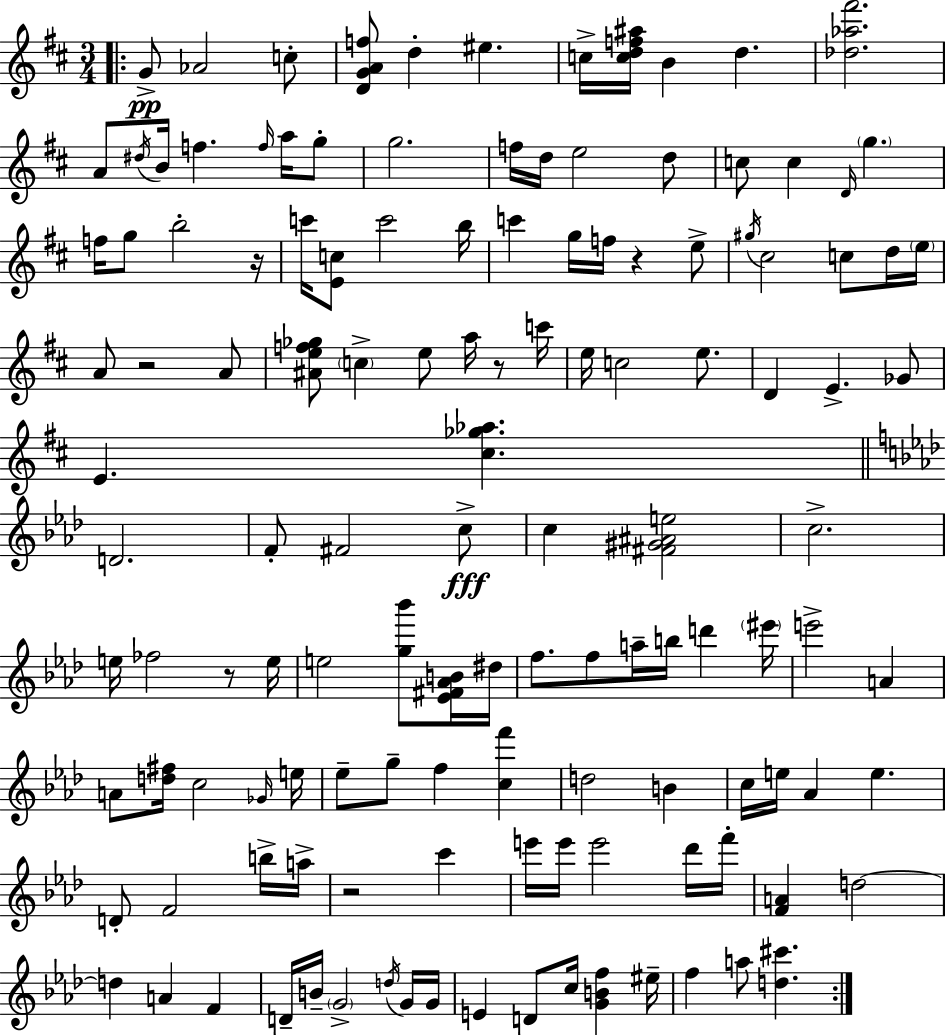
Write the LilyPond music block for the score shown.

{
  \clef treble
  \numericTimeSignature
  \time 3/4
  \key d \major
  \repeat volta 2 { \bar ".|:" g'8->\pp aes'2 c''8-. | <d' g' a' f''>8 d''4-. eis''4. | c''16-> <c'' d'' f'' ais''>16 b'4 d''4. | <des'' aes'' fis'''>2. | \break a'8 \acciaccatura { dis''16 } b'16 f''4. \grace { f''16 } a''16 g''8-. | g''2. | f''16 d''16 e''2 d''8 | c''8 c''4 \grace { d'16 } \parenthesize g''4. | \break f''16 g''8 b''2-. r16 | c'''16 <e' c''>8 c'''2 b''16 | c'''4 g''16 f''16 r4 e''8-> | \acciaccatura { gis''16 } cis''2 c''8 d''16 \parenthesize e''16 | \break a'8 r2 a'8 | <ais' e'' f'' ges''>8 \parenthesize c''4-> e''8 a''16 r8 c'''16 | e''16 c''2 e''8. | d'4 e'4.-> ges'8 | \break e'4. <cis'' ges'' aes''>4. | \bar "||" \break \key aes \major d'2. | f'8-. fis'2 c''8->\fff | c''4 <fis' gis' ais' e''>2 | c''2.-> | \break e''16 fes''2 r8 e''16 | e''2 <g'' bes'''>8 <ees' fis' aes' b'>16 dis''16 | f''8. f''8 a''16-- b''16 d'''4 \parenthesize eis'''16 | e'''2-> a'4 | \break a'8 <d'' fis''>16 c''2 \grace { ges'16 } e''16 | ees''8-- g''8-- f''4 <c'' f'''>4 | d''2 b'4 | c''16 e''16 aes'4 e''4. | \break d'8-. f'2 b''16-> a''16-> | r2 c'''4 | e'''16 e'''16 e'''2 des'''16 f'''16-. | <f' a'>4 d''2~ | \break d''4 a'4 f'4 | d'16-- b'16-- \parenthesize g'2-> \acciaccatura { d''16 } g'16 g'16 | e'4 d'8 c''16 <g' b' f''>4 eis''16-- | f''4 a''8 <d'' cis'''>4. | \break }
}